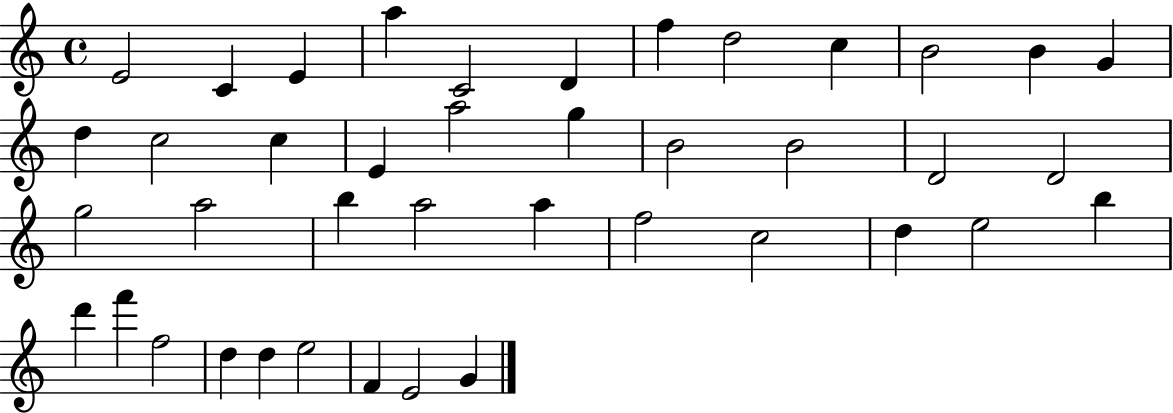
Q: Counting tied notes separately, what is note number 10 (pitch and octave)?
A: B4